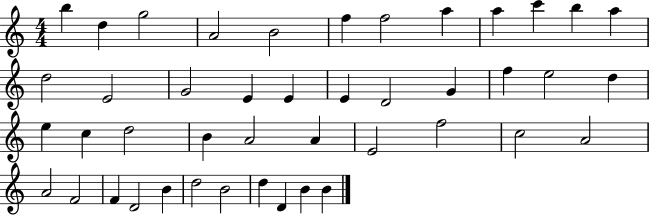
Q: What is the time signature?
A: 4/4